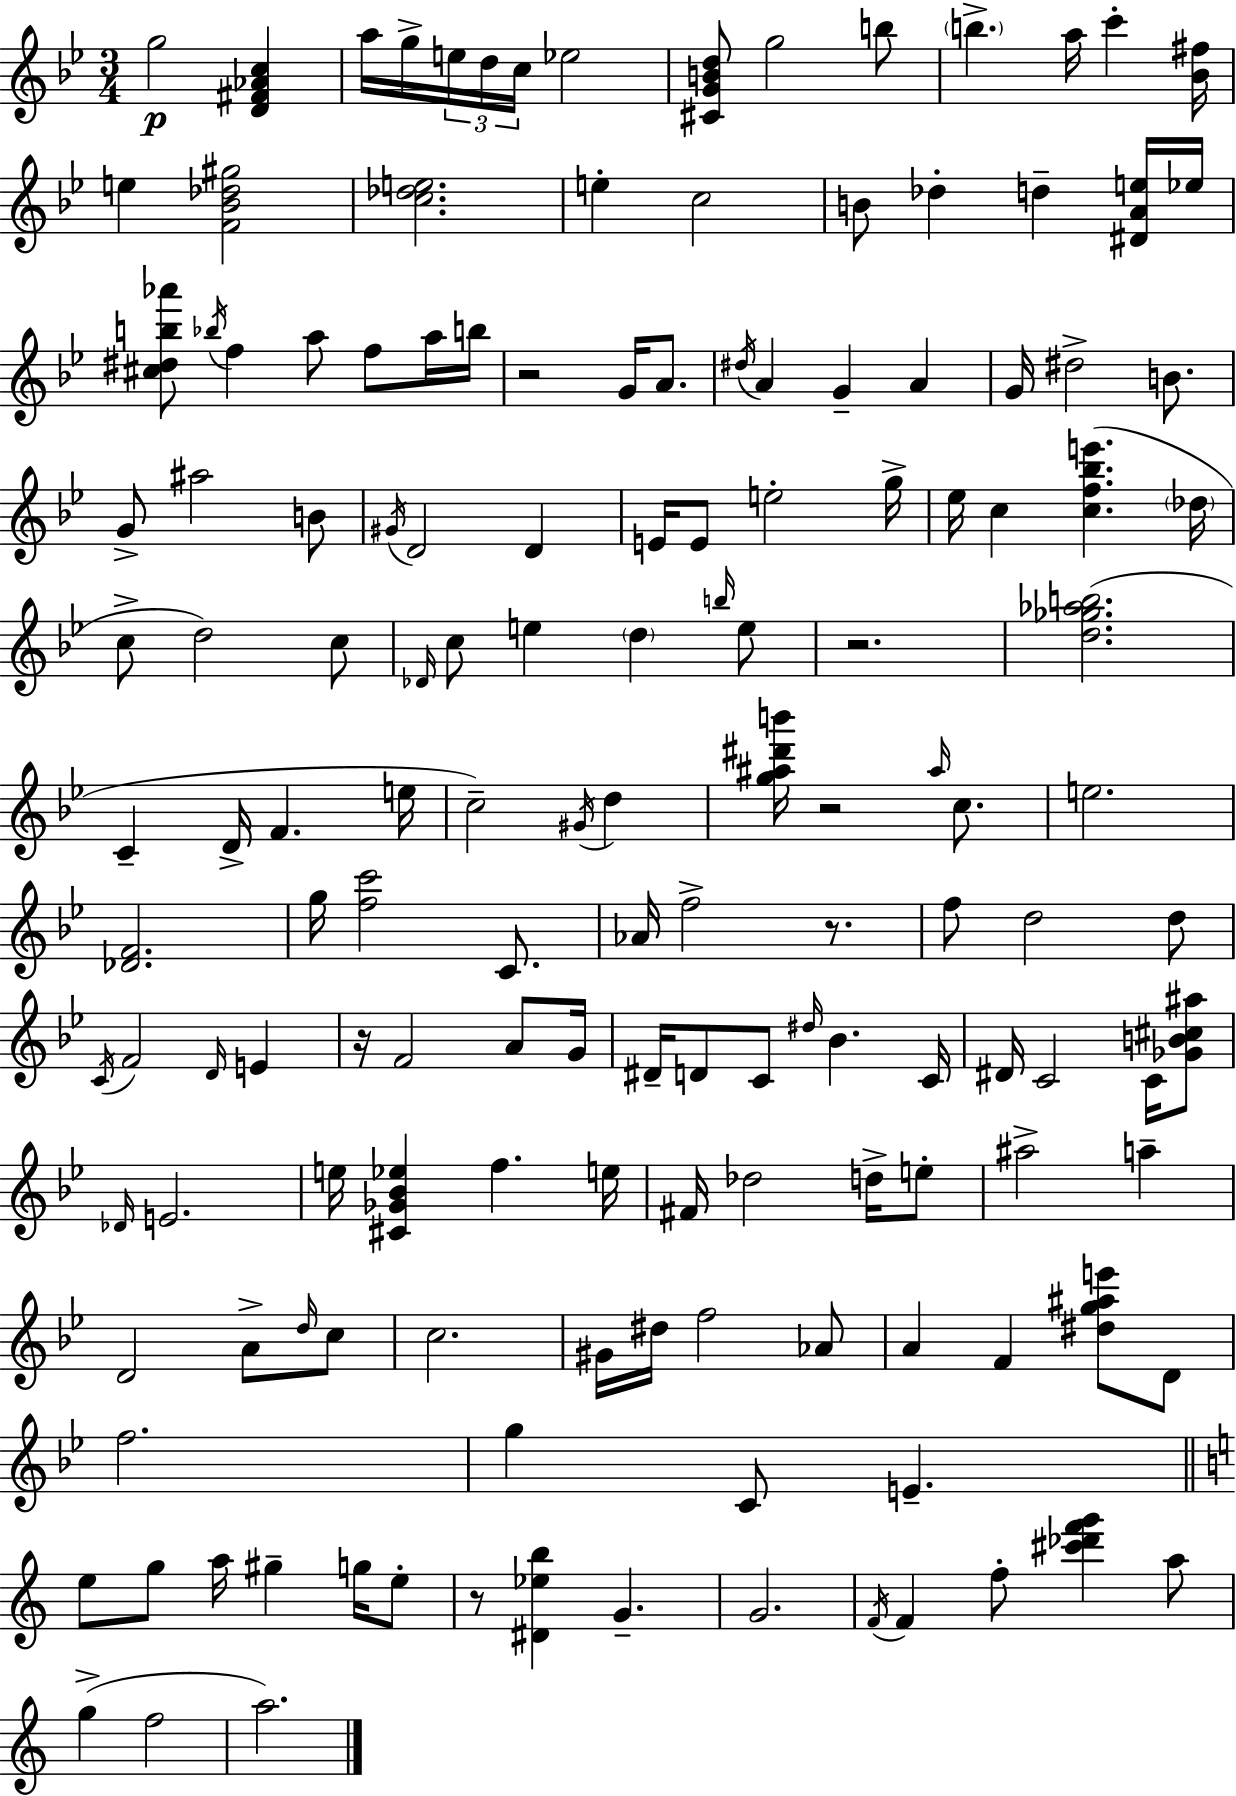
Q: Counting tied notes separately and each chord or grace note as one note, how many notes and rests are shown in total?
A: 154